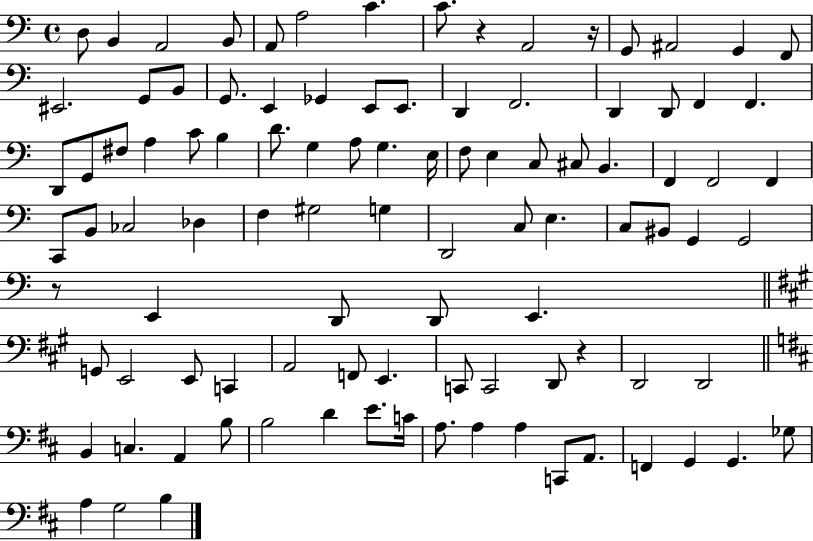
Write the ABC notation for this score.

X:1
T:
M:C
L:1/8
K:C clef=bass
D, B,,2 A,,4 B,, | A,, A,4 C3 | C3/2 z2 A,,4 z/2 | G,, ^A,,4 G,,2 F,, |
^E,,6 G,, B,, | G,,3/2 E,,2 _G,,2 E,, E,,3/2 | D,,2 F,,6 | D,,2 D,, F,,2 F,,3 |
D,, G,, ^F, A,2 C B,2 | D3/2 G,2 A, G,3 E,/2 | F, E,2 C, ^C, B,,3 | F,,2 F,,4 F,,2 |
C,, B,, _C,4 _D,2 | F,2 ^G,4 =G,2 | D,,4 C, E,3 | C, ^B,, G,,2 G,,4 |
z E,,2 D,, D,, E,,3 ||
K:A clef=bass
=G,, E,,4 E,, =C,,2 | A,,4 =F,, E,,3 | =C,, =C,,4 D,, z2 | D,,4 D,,4 ||
K:D clef=bass
B,,2 =C,3 A,,2 B, | B,4 D2 E3/2 =C/2 | A,3/2 A,2 A,2 =C,, A,,3/2 | =F,,2 G,,2 G,,3 _G, |
A,2 G,4 B,2 |]